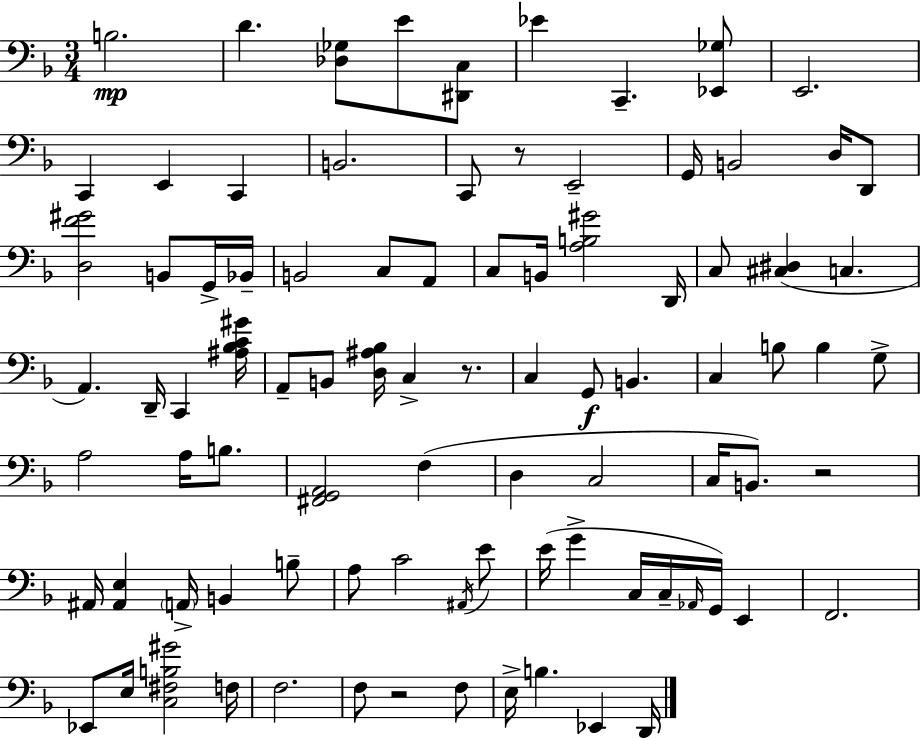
{
  \clef bass
  \numericTimeSignature
  \time 3/4
  \key f \major
  b2.\mp | d'4. <des ges>8 e'8 <dis, c>8 | ees'4 c,4.-- <ees, ges>8 | e,2. | \break c,4 e,4 c,4 | b,2. | c,8 r8 e,2-- | g,16 b,2 d16 d,8 | \break <d f' gis'>2 b,8 g,16-> bes,16-- | b,2 c8 a,8 | c8 b,16 <a b gis'>2 d,16 | c8 <cis dis>4( c4. | \break a,4.) d,16-- c,4 <ais bes c' gis'>16 | a,8-- b,8 <d ais bes>16 c4-> r8. | c4 g,8\f b,4. | c4 b8 b4 g8-> | \break a2 a16 b8. | <fis, g, a,>2 f4( | d4 c2 | c16 b,8.) r2 | \break ais,16 <ais, e>4 \parenthesize a,16-> b,4 b8-- | a8 c'2 \acciaccatura { ais,16 } e'8 | e'16( g'4-> c16 c16-- \grace { aes,16 }) g,16 e,4 | f,2. | \break ees,8 e16 <c fis b gis'>2 f16 | f2. | f8 r2 f8 | e16-> b4. ees,4 d,16 | \break \bar "|."
}